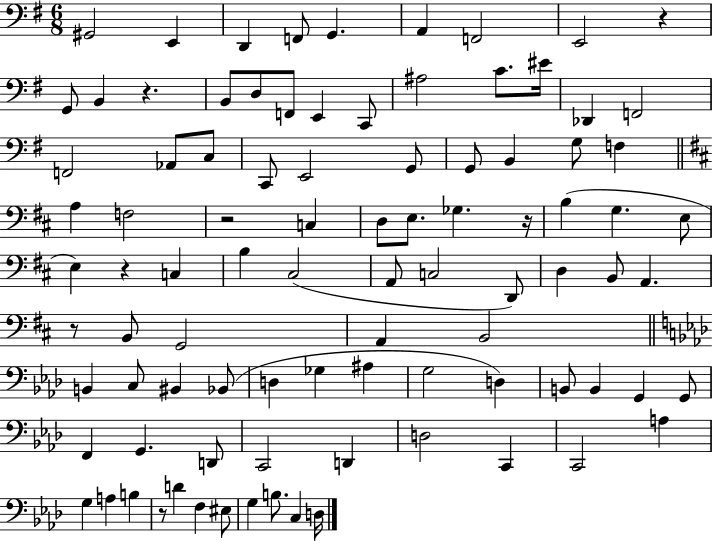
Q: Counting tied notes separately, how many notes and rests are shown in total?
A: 92